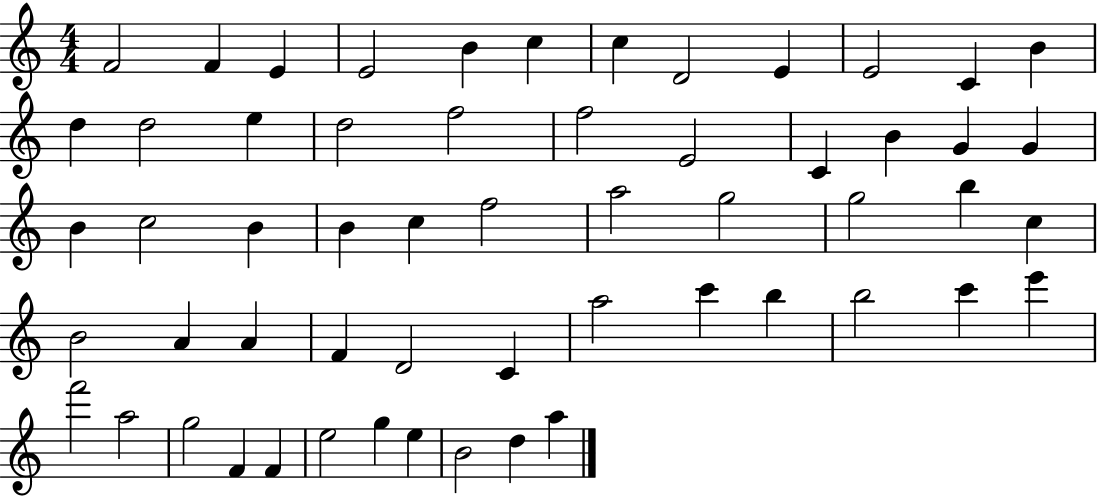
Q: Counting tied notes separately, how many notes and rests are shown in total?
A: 57